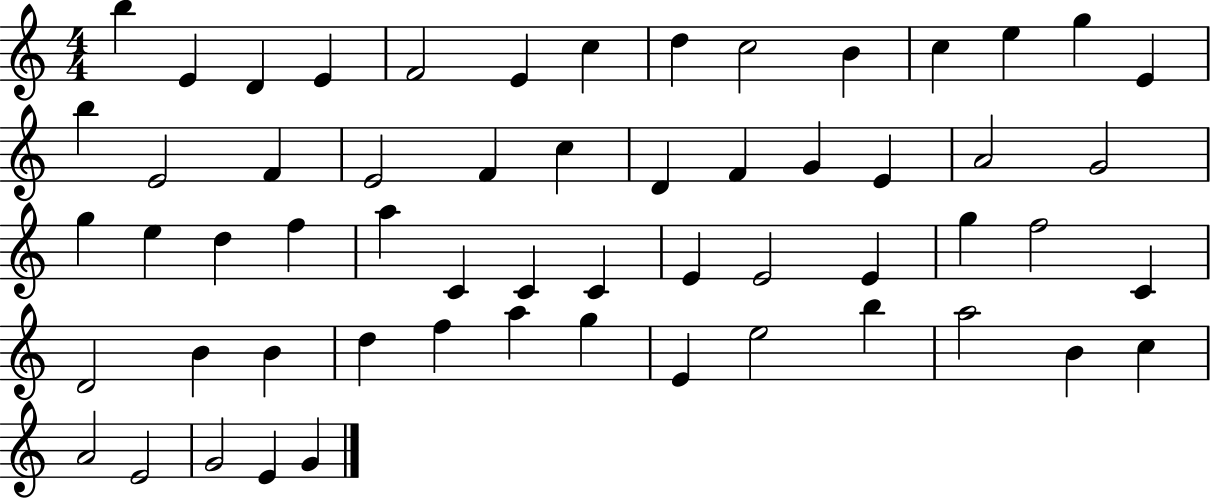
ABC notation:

X:1
T:
M:4/4
L:1/8
K:C
b2 E2 D2 E2 | F4 E2 c2 | d2 c4 B2 | c2 e2 g2 E2 |
b2 E4 F2 | E4 F2 c2 | D2 F2 G2 E2 | A4 G4 |
g2 e2 d2 f2 | a2 C2 C2 C2 | E2 E4 E2 | g2 f4 C2 |
D4 B2 B2 | d2 f2 a2 g2 | E2 e4 b2 | a4 B2 c2 |
A4 E4 | G4 E2 G2 |]